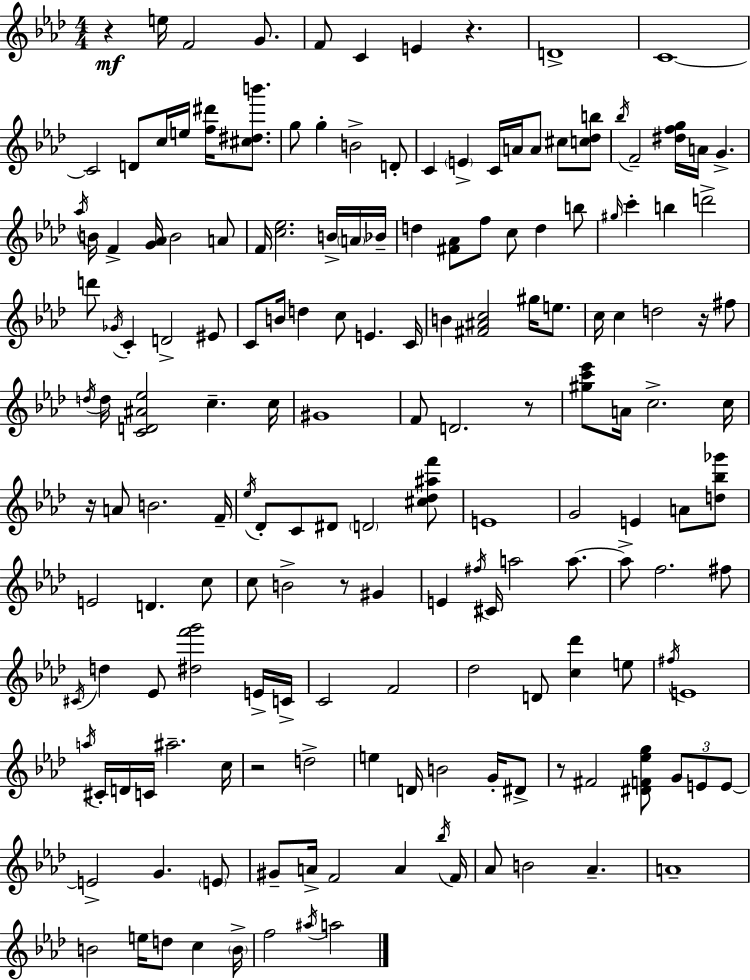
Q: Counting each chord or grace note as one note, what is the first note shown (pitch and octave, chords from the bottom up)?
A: E5